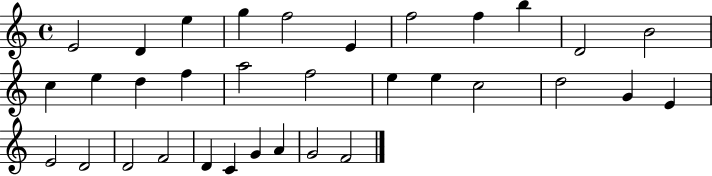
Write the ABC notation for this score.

X:1
T:
M:C
L:1/8
K:C
E4 D2 e2 | g2 f4 E2 | f4 f2 b2 | D4 B4 |
c2 e2 d2 f2 | a4 f4 | e2 e2 c4 | d4 G2 E2 |
E4 D4 | D4 F4 | D2 C2 G2 A2 | G4 F4 |]